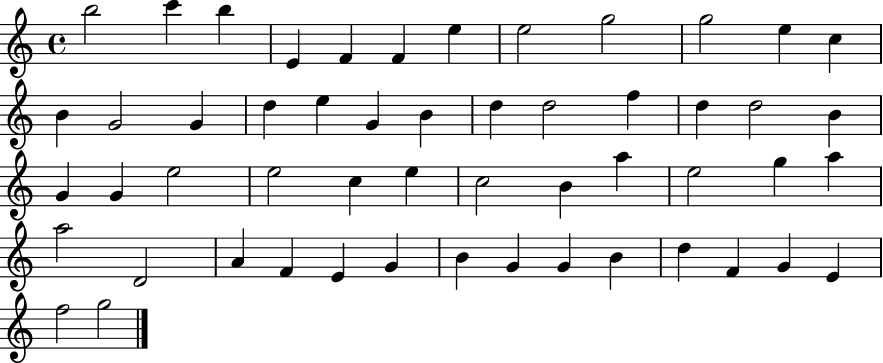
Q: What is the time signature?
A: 4/4